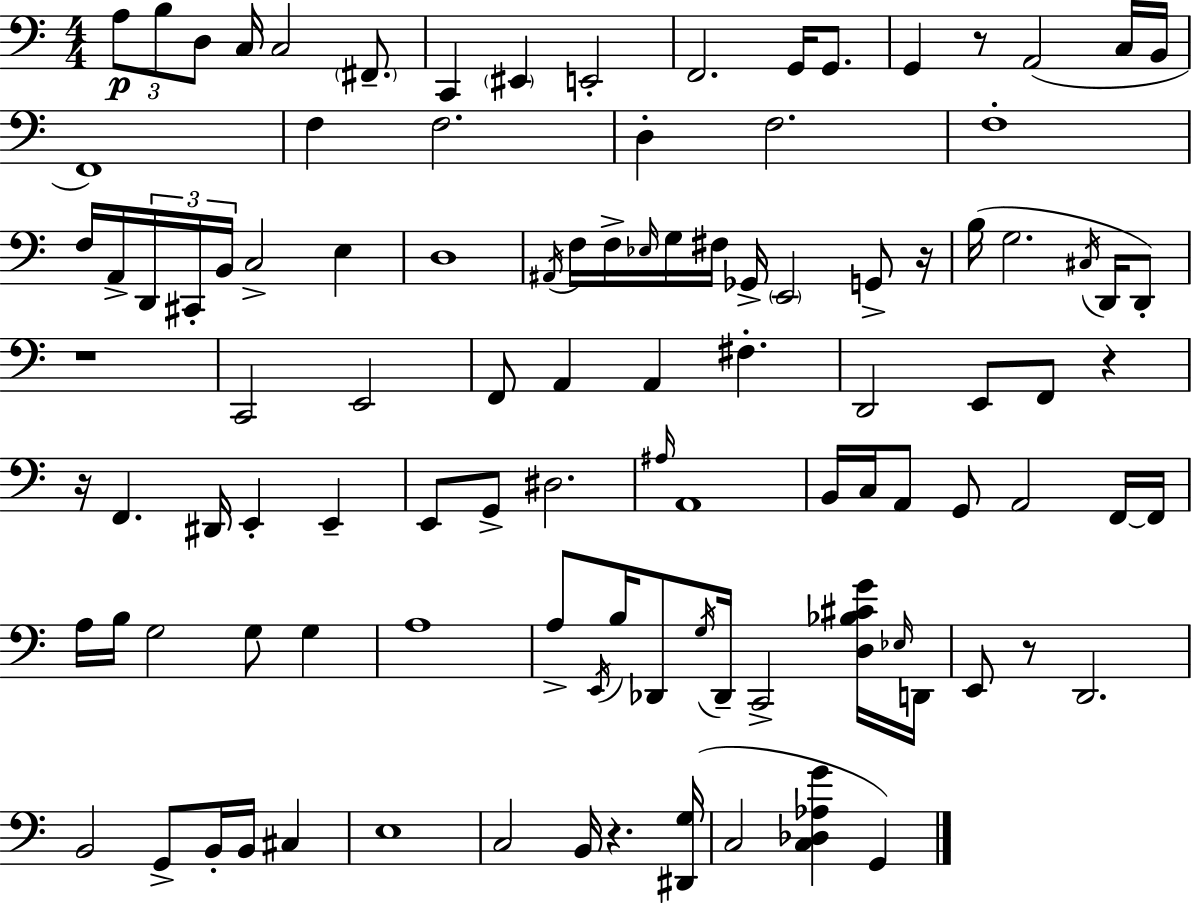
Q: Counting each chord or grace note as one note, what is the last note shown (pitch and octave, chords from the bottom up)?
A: G2